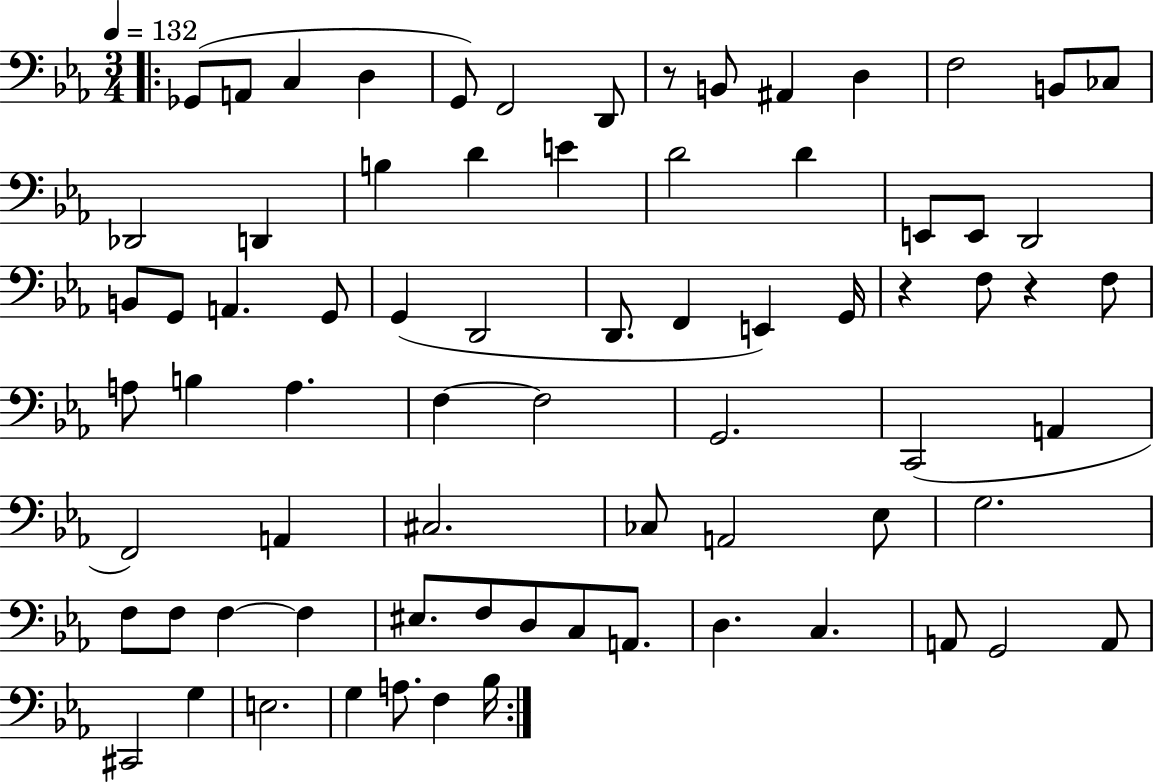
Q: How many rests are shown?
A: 3